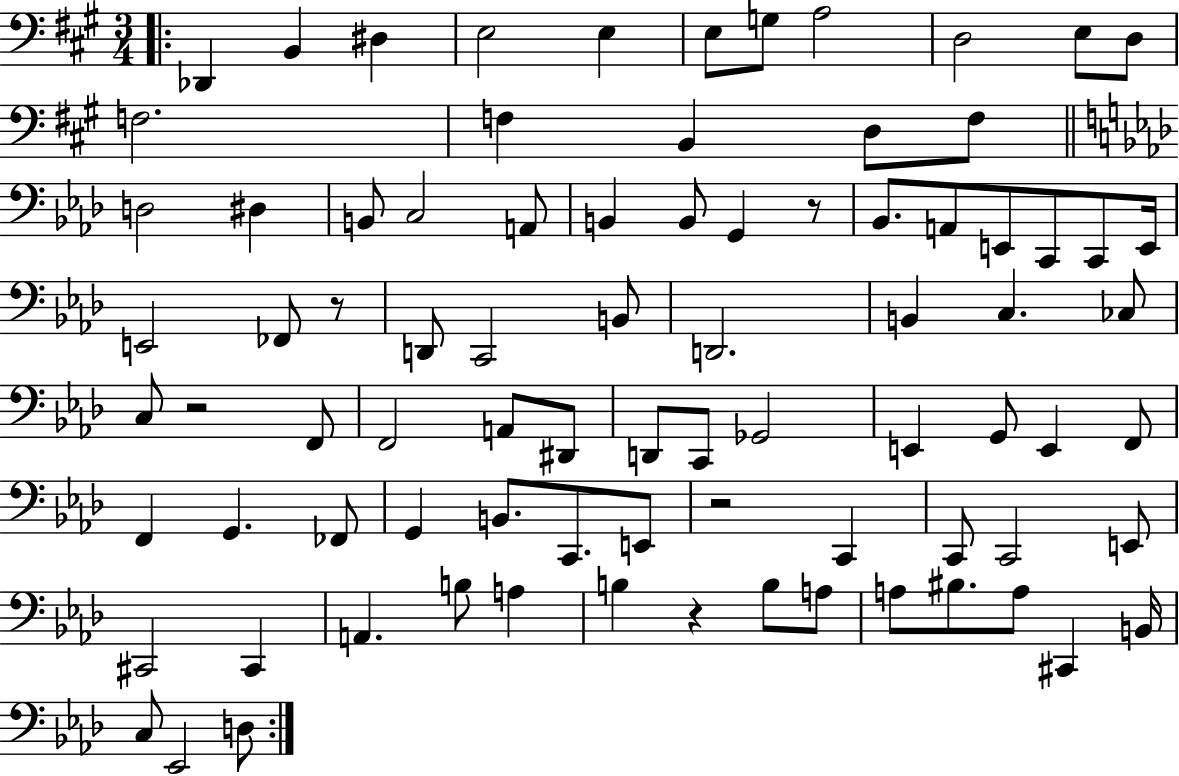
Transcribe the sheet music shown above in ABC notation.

X:1
T:
M:3/4
L:1/8
K:A clef=bass
|: _D,,2 B,,2 ^D,2 | E,4 E,2 | E, =G, A,4 | D,4 E, D, |
=F,6 | =F,2 B,,2 D, =F, ||
K:Ab clef=bass
=D,4 ^D,2 | =B,, C,4 =A,, | =B,,2 =B,, G,,2 z | B,,3/2 =A,, =E,, C,, C,, =E,,/2 |
=E,,4 _F,, z | =D,, C,,4 =B,, | =D,,6 | =B,,2 C,3 _C, |
C, z4 F,, | F,,4 =A,, ^D,, | =D,, C,, _G,,4 | =E,,2 G,, =E,,2 F,, |
F,,2 G,,3 _F,, | G,,2 =B,,3/2 C,,3/2 =E,, | z4 C,,2 | C,, C,,4 =E,, |
^C,,4 ^C,,2 | =A,,3 =B, =A,2 | =B,2 z2 =B, =A, | =A, ^B,3/2 =A, ^C,,2 =B,,/2 |
C, E,,4 =D, :|